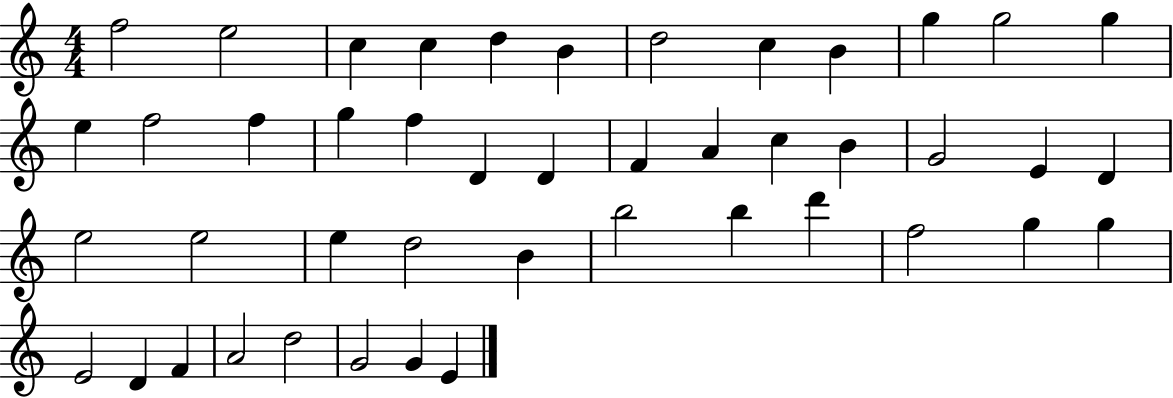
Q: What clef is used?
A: treble